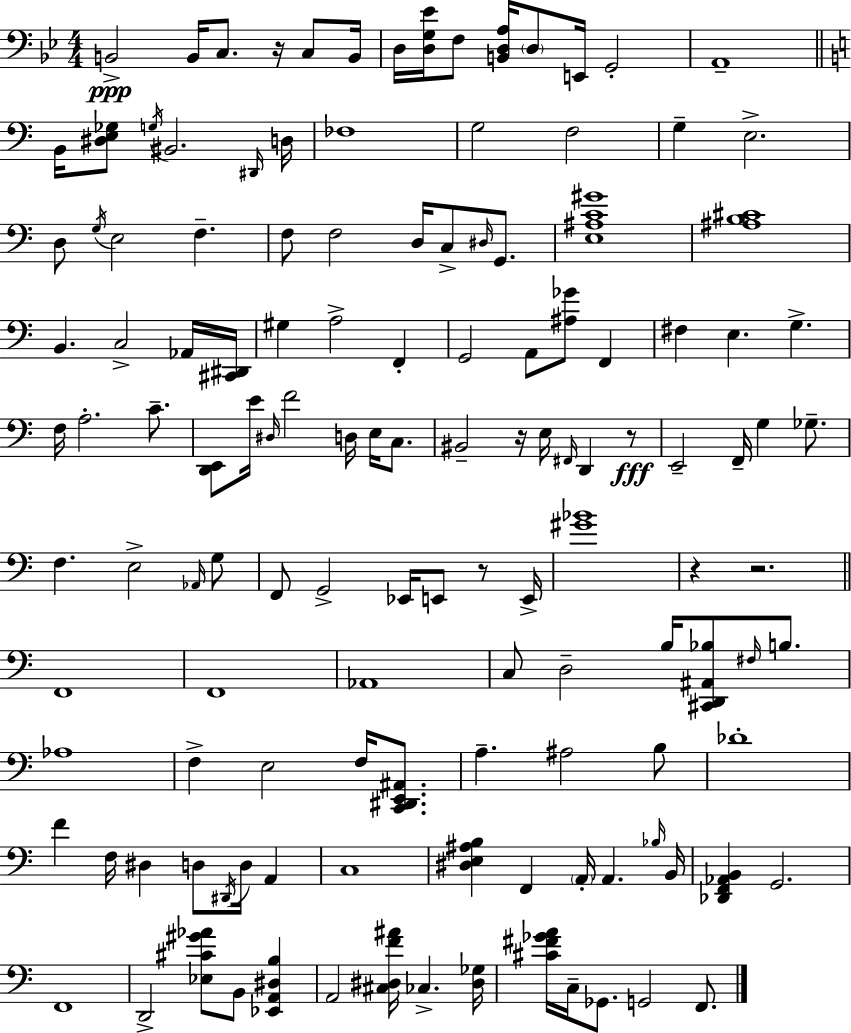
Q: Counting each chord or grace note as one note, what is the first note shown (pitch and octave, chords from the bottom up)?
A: B2